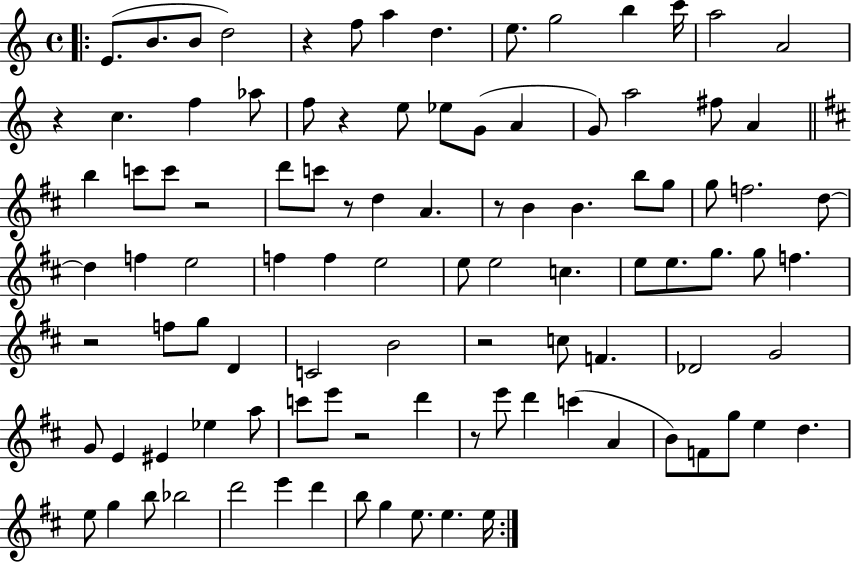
E4/e. B4/e. B4/e D5/h R/q F5/e A5/q D5/q. E5/e. G5/h B5/q C6/s A5/h A4/h R/q C5/q. F5/q Ab5/e F5/e R/q E5/e Eb5/e G4/e A4/q G4/e A5/h F#5/e A4/q B5/q C6/e C6/e R/h D6/e C6/e R/e D5/q A4/q. R/e B4/q B4/q. B5/e G5/e G5/e F5/h. D5/e D5/q F5/q E5/h F5/q F5/q E5/h E5/e E5/h C5/q. E5/e E5/e. G5/e. G5/e F5/q. R/h F5/e G5/e D4/q C4/h B4/h R/h C5/e F4/q. Db4/h G4/h G4/e E4/q E#4/q Eb5/q A5/e C6/e E6/e R/h D6/q R/e E6/e D6/q C6/q A4/q B4/e F4/e G5/e E5/q D5/q. E5/e G5/q B5/e Bb5/h D6/h E6/q D6/q B5/e G5/q E5/e. E5/q. E5/s